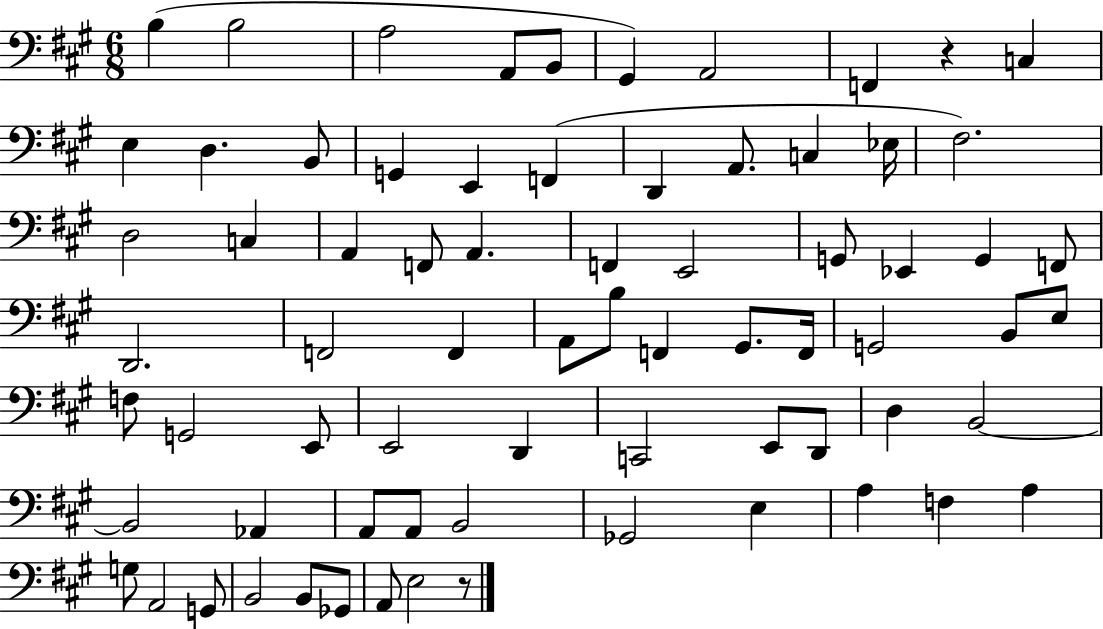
B3/q B3/h A3/h A2/e B2/e G#2/q A2/h F2/q R/q C3/q E3/q D3/q. B2/e G2/q E2/q F2/q D2/q A2/e. C3/q Eb3/s F#3/h. D3/h C3/q A2/q F2/e A2/q. F2/q E2/h G2/e Eb2/q G2/q F2/e D2/h. F2/h F2/q A2/e B3/e F2/q G#2/e. F2/s G2/h B2/e E3/e F3/e G2/h E2/e E2/h D2/q C2/h E2/e D2/e D3/q B2/h B2/h Ab2/q A2/e A2/e B2/h Gb2/h E3/q A3/q F3/q A3/q G3/e A2/h G2/e B2/h B2/e Gb2/e A2/e E3/h R/e